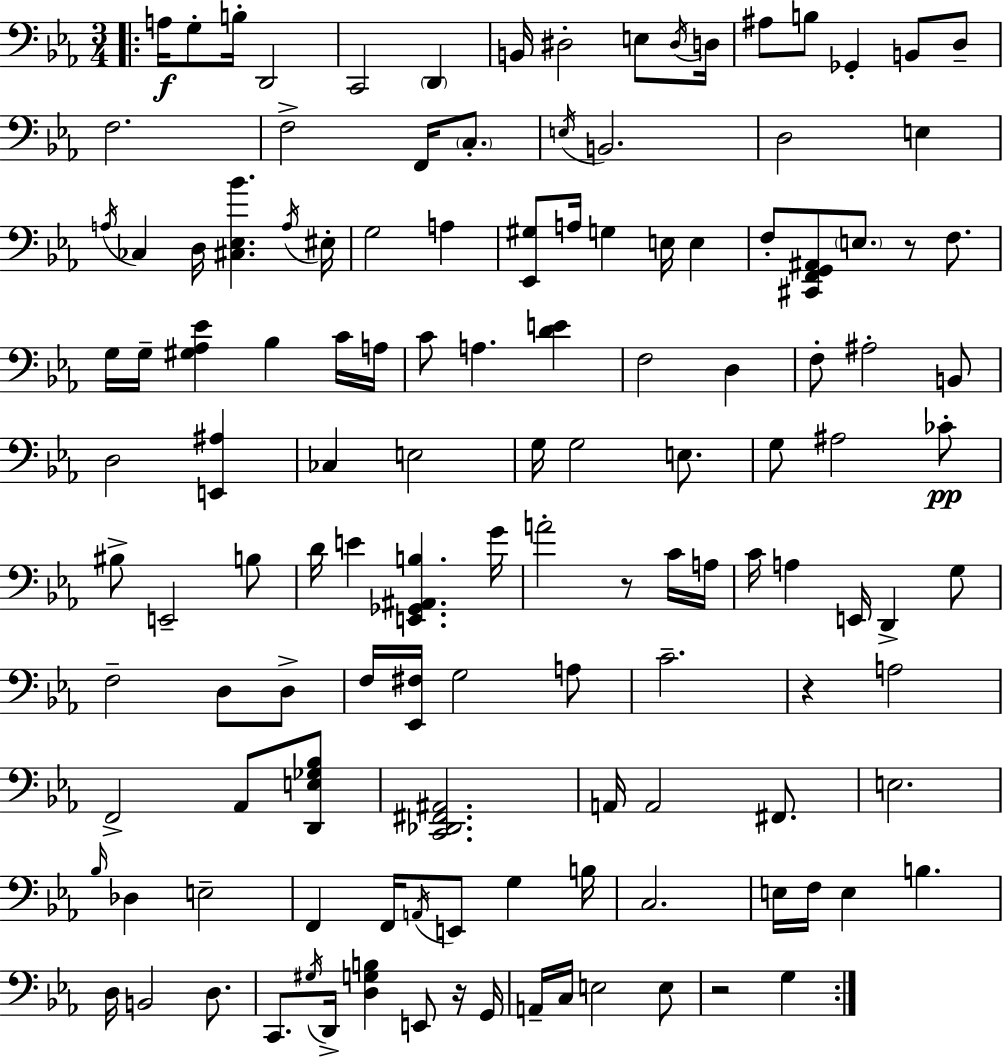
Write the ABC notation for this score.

X:1
T:
M:3/4
L:1/8
K:Eb clef=bass
|: !f!=A,/2 .G, .=B,/2 D,,4 | C,,4 D,,2 | =B,,/2 .^D,4 =E, {/^D,/2} =D,/2 | ^A, =B, ._G,,2 =B,, !tenuto!D, |
F,6 | !accent!F,4 F,,/2 .C,3/2 | {/=E,/2} =B,,6 | D,4 =E,2 |
{/=A,/2} _C,2 D,/2 [^C,E,B]3 {/=A,/2} .^E,/2 | G,4 =A,2 | [E,,^G,] =A,/2 =G,2 =E,/2 =E,2 | .F, [^C,,F,,G,,^A,,] =E,3/2 z F,3/2 |
G,/2 !tenuto!G,/2 [^G,A,E]2 B,2 C/2 =A,/2 | C =A,3 [D=E]2 | F,4 D,2 | .F, .^A,4 =B,, |
D,4 [=E,,^A,]2 | _C,2 =E,4 | G,/2 G,4 =E,3/2 | G, ^A,4 !pp!._C |
!accent!^B, !tenuto!=E,,4 =B, | D/2 =E2 [=E,,_G,,^A,,=B,]3 =G/2 | .=A4 z C/2 =A,/2 | C/2 =A,2 =E,,/2 !accent!D,,2 G, |
!tenuto!F,4 D, !accent!D, | F,/2 [E,,^F,]/2 G,4 =A, | !tenuto!C6 | z2 =A,4 |
!accent!F,,4 A,, [D,,=E,_G,B,] | [C,,_D,,^F,,^A,,]6 | =A,,/2 =A,,4 ^F,,3/2 | =E,6 |
{B,/2} _D,2 !tenuto!=E,4 | F,,2 F,,/2 {/=A,,/2} =E,, G,2 =B,/2 | C,6 | =E,/2 F,/2 =E,2 =B,3 |
D,/2 =B,,4 D,3/2 | C,,3/2 {/^G,/2} !accent!D,,/2 [D,=G,=B,]2 =E,, z/2 =G,,/2 | !tenuto!=A,,/2 C,/2 =E,4 =E, | z4 G,2 :|